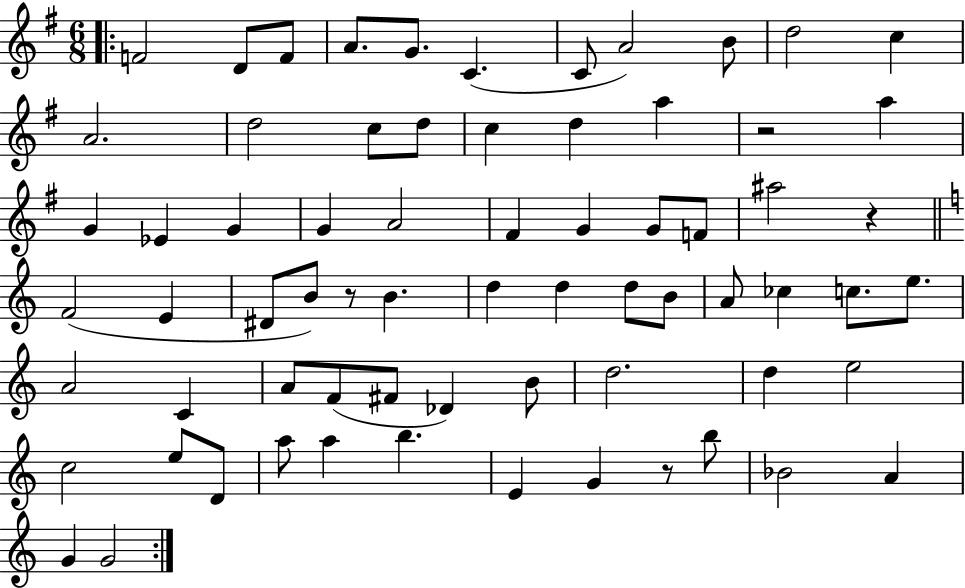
X:1
T:
M:6/8
L:1/8
K:G
|: =F4 D =F | A3/2 G3/2 (C3 | C A4) B | d4 c2 |
A6 | d4 c d | c2 d2 a2 | z4 a2 |
G2 _E2 G2 | G2 A4 | F2 G2 G =F | ^a4 z2 ||
K:C
(F4 E2 | ^D B) z B3 | d2 d2 d B | A _c2 =c3/2 e3/2 |
A4 C2 | A (F ^F _D2) B | d6 | d2 e4 |
c4 e D | a a2 b3 | E2 G2 z b | _B4 A2 |
G2 G4 :|